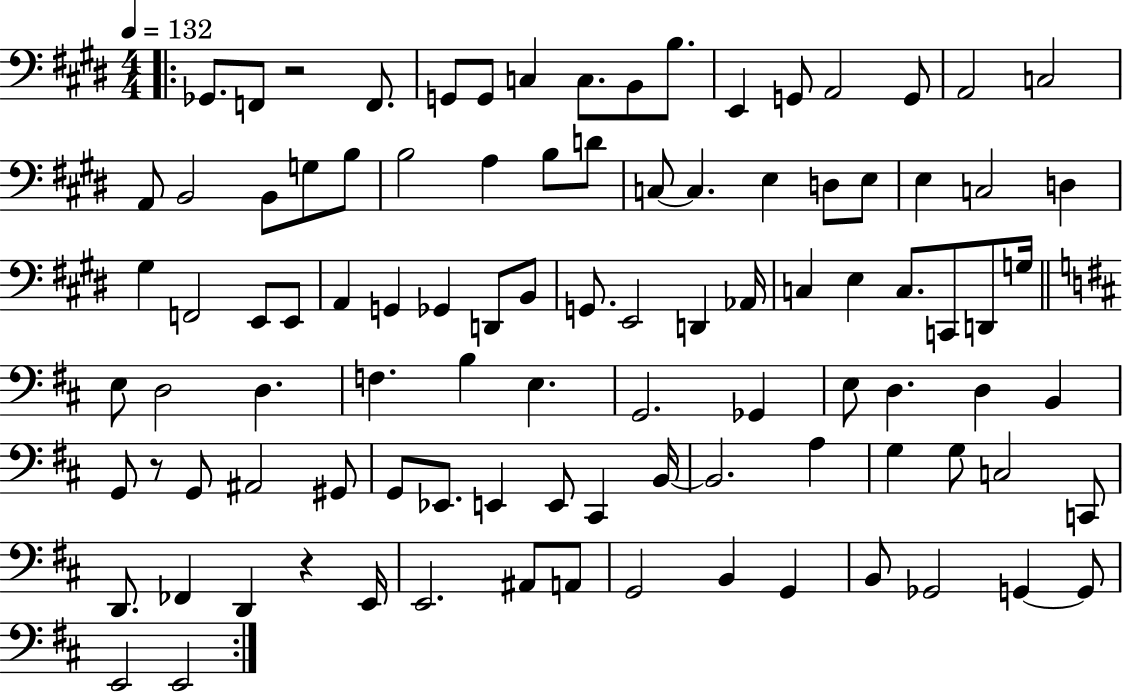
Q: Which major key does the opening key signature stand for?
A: E major